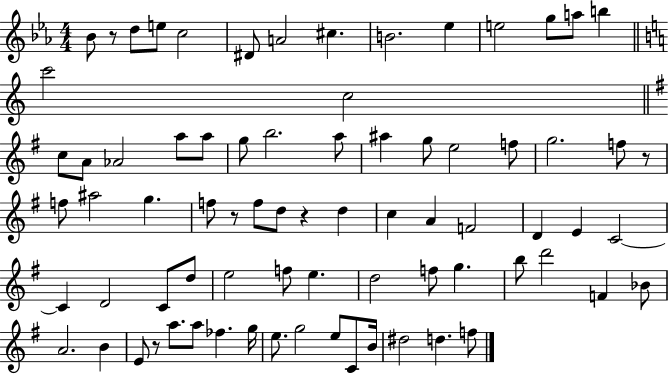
{
  \clef treble
  \numericTimeSignature
  \time 4/4
  \key ees \major
  bes'8 r8 d''8 e''8 c''2 | dis'8 a'2 cis''4. | b'2. ees''4 | e''2 g''8 a''8 b''4 | \break \bar "||" \break \key c \major c'''2 c''2 | \bar "||" \break \key e \minor c''8 a'8 aes'2 a''8 a''8 | g''8 b''2. a''8 | ais''4 g''8 e''2 f''8 | g''2. f''8 r8 | \break f''8 ais''2 g''4. | f''8 r8 f''8 d''8 r4 d''4 | c''4 a'4 f'2 | d'4 e'4 c'2~ | \break c'4 d'2 c'8 d''8 | e''2 f''8 e''4. | d''2 f''8 g''4. | b''8 d'''2 f'4 bes'8 | \break a'2. b'4 | e'8 r8 a''8. a''8 fes''4. g''16 | e''8. g''2 e''8 c'8 b'16 | dis''2 d''4. f''8 | \break \bar "|."
}